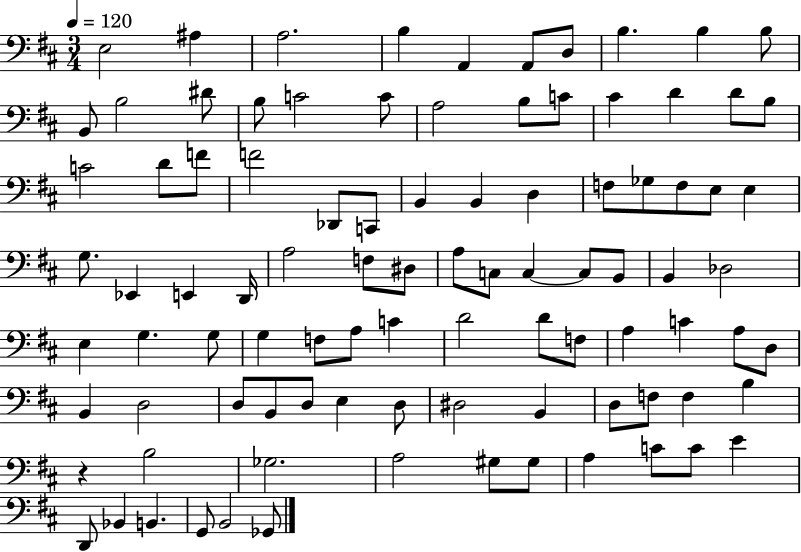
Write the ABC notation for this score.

X:1
T:
M:3/4
L:1/8
Q:1/4=120
K:D clef=bass
E,4 ^A,2 | A,6 | B,2 A,,2 A,, D, | B,3 B,2 B, |
B,, B,4 ^D | B, =C4 =C | A,4 B, =C | C2 D2 D B, |
=C4 D =F | =F4 _D,, =C,, | B,,2 B,,2 D,2 | =F, _G, =F, E, E,2 |
G,3/2 _E,,2 =E,,2 D,,/2 | A,4 =F, ^D, | A, =C, =C,2- =C, B,, | B,,2 _D,4 |
E,2 G,3 G, | G,2 =F, A, =C2 | D4 D =F, | A,2 =C2 A, D, |
B,,2 D,4 | D, B,, D, E,2 D, | ^D,4 B,,2 | D, =F, =F,2 B,2 |
z2 B,4 | _G,6 | A,4 ^G, ^G, | A,2 =C =C E2 |
D,, _B,,2 =B,,3 | G,, B,,4 _G,, |]